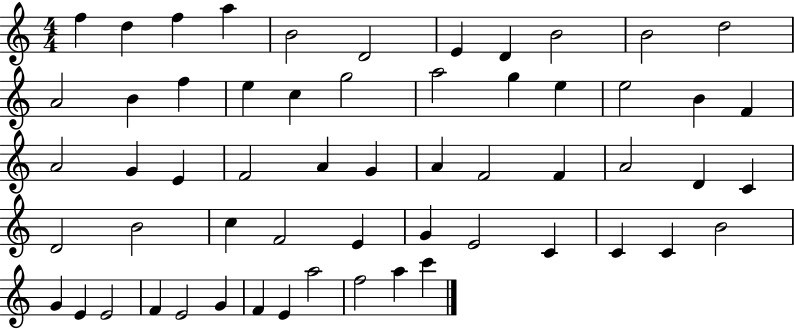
{
  \clef treble
  \numericTimeSignature
  \time 4/4
  \key c \major
  f''4 d''4 f''4 a''4 | b'2 d'2 | e'4 d'4 b'2 | b'2 d''2 | \break a'2 b'4 f''4 | e''4 c''4 g''2 | a''2 g''4 e''4 | e''2 b'4 f'4 | \break a'2 g'4 e'4 | f'2 a'4 g'4 | a'4 f'2 f'4 | a'2 d'4 c'4 | \break d'2 b'2 | c''4 f'2 e'4 | g'4 e'2 c'4 | c'4 c'4 b'2 | \break g'4 e'4 e'2 | f'4 e'2 g'4 | f'4 e'4 a''2 | f''2 a''4 c'''4 | \break \bar "|."
}